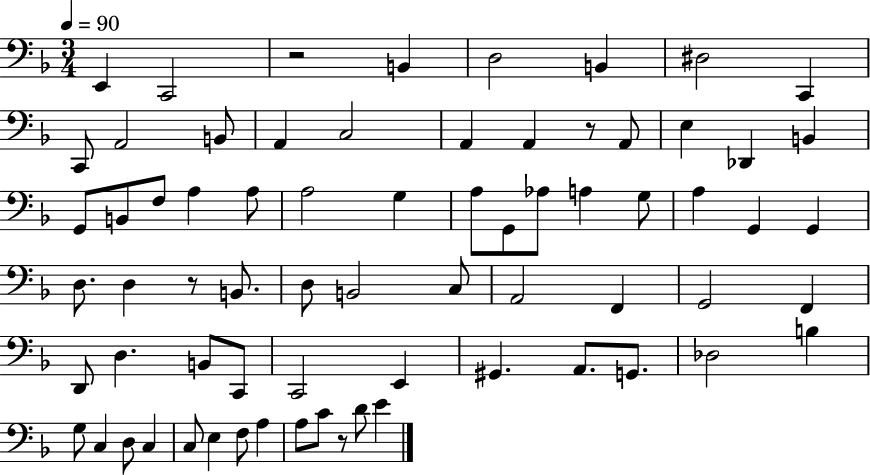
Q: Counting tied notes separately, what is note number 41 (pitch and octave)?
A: F2